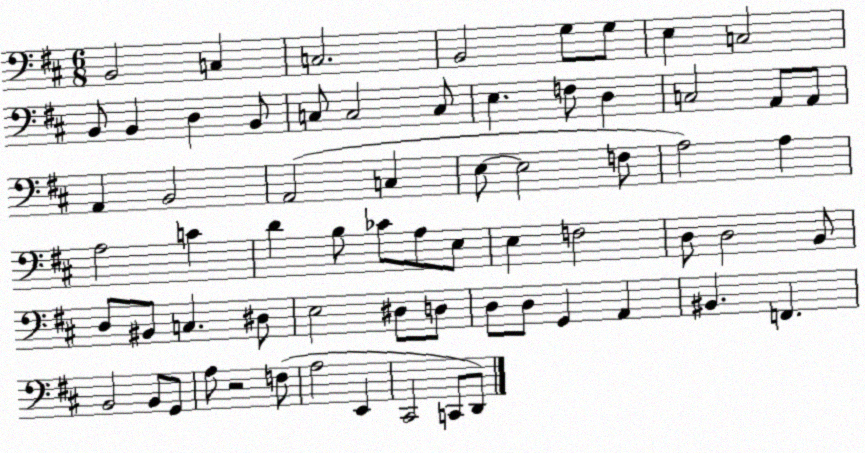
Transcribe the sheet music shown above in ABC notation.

X:1
T:
M:6/8
L:1/8
K:D clef=bass
B,,4 =C,2 | =C,6 | B,,4 G, G, | E,2 =C,4 |
B,, B,,2 D,2 B,, | =C, =C,4 =C, | E,3 =F, D,2 | =C,4 A,, A,, |
A,,2 B,,4 | (A,,4 =C,2 | E,- E,4 =F, | A,4) A,2 |
A,4 =C2 | D2 B, _C A, E, | E,2 =F,4 | D, D,4 B,, |
D, ^B,, =C,3 ^D, | E,4 ^D, =D, | D, D, G,,2 A,,2 | ^B,,3 =F,,3 |
B,,4 B,, G,, | A, z4 (=F, | A,4 E,,2 | C,,4 =C,, D,,) |]